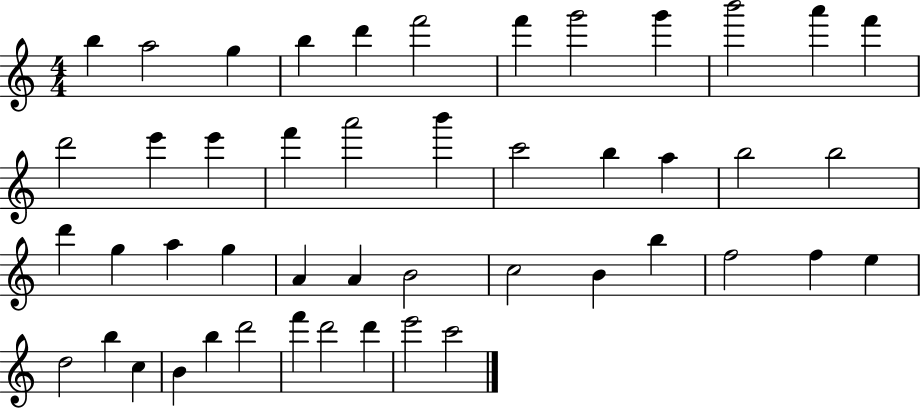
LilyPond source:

{
  \clef treble
  \numericTimeSignature
  \time 4/4
  \key c \major
  b''4 a''2 g''4 | b''4 d'''4 f'''2 | f'''4 g'''2 g'''4 | b'''2 a'''4 f'''4 | \break d'''2 e'''4 e'''4 | f'''4 a'''2 b'''4 | c'''2 b''4 a''4 | b''2 b''2 | \break d'''4 g''4 a''4 g''4 | a'4 a'4 b'2 | c''2 b'4 b''4 | f''2 f''4 e''4 | \break d''2 b''4 c''4 | b'4 b''4 d'''2 | f'''4 d'''2 d'''4 | e'''2 c'''2 | \break \bar "|."
}